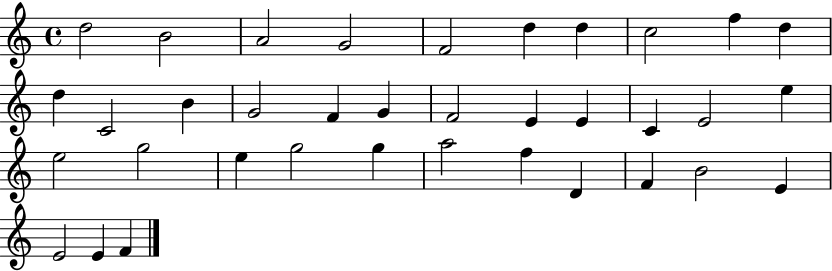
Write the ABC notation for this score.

X:1
T:
M:C
L:1/8
K:C
d4 B4 | A4 G4 | F4 d2 d2 | c4 f2 d2 |
d2 C4 B2 | G4 F2 G2 | F4 E2 E2 | C2 E4 e2 |
e4 g4 | e2 g4 g2 | a4 f2 D2 | F2 B4 E2 |
E4 E2 F2 |]